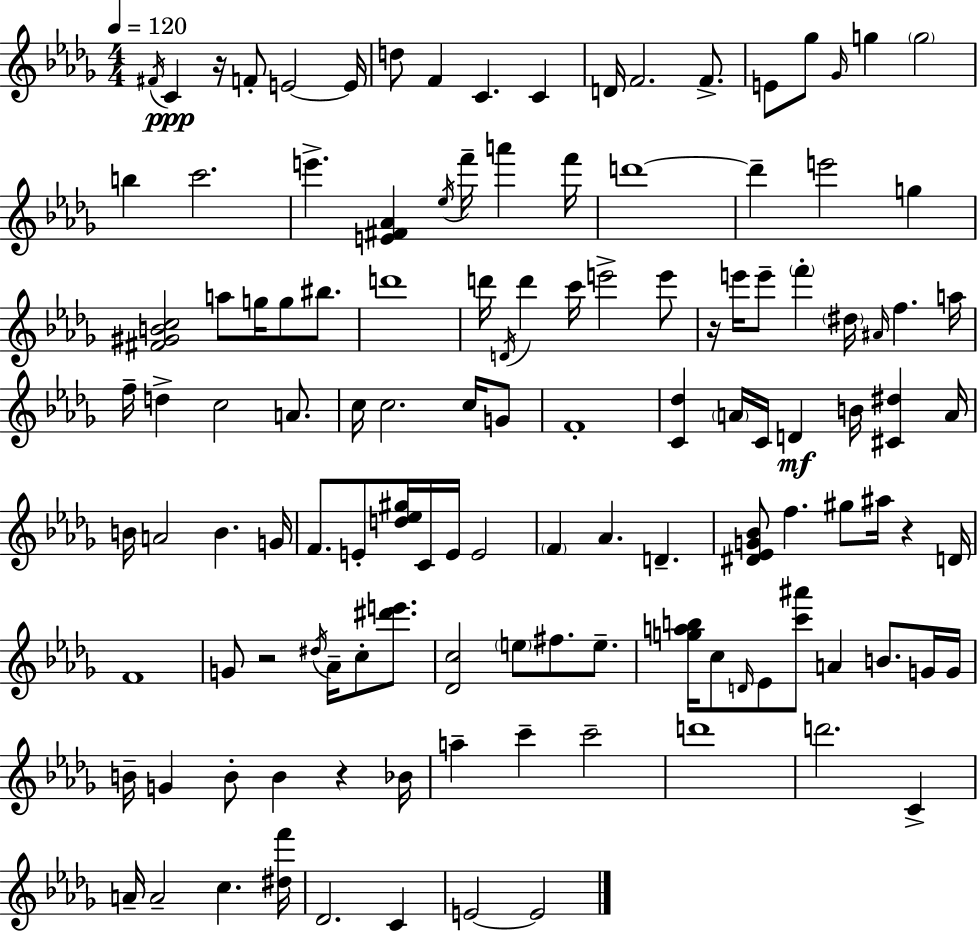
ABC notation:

X:1
T:
M:4/4
L:1/8
Q:1/4=120
K:Bbm
{/^F/2} !ppp!C2 z/2 .=F =E4- =E/2 | =d F2 C3 C2 | =D/2 F6 !accent!F3/2 | =E g {G/2} =g2 =g4 |
=b2 c'6 | !accent!=e'3 [=E^FA]2 {/_e/2} !tenuto!=f'/2 =a'2 =f'/2 | =d'8- | !tenuto!=d'2 =e'4 =g2 |
[^F^G=Bc]4 =a =g/2 =g ^b3/2 | =d'8 | =d'/2 {/=D/2} =d'2 c'/2 !accent!=e'4 =e' | z/2 =e'/2 !tenuto!=e' .f'2 ^d/2 {^A/2} f3 =a/2 |
!tenuto!f/2 !accent!=d2 c4 =A3/2 | c/2 c6 c/2 =G | .F8 | [Cd]2 =A/2 C/2 !mf!=D2 =B/2 [^C^d]2 =A/2 |
=B/2 =A4 =B3 =G/2 | F3/2 .=E [=d_e^g]/2 C/2 =E/2 =E4 | F2 A3 !tenuto!=D3 | [^DE=GB] f3 ^g ^a/2 z2 =D/2 |
F8 | =G z4 {/^d/2} !tenuto!A/2 .c [^d'=e']3/2 | [Dc]4 =e ^f3/2 !tenuto!=e3/2 | [=g=a=b]/2 c {=D/2} E [c'^a'] =A2 =B3/2 =G/2 =G/2 |
!tenuto!=B/2 =G2 .=B =B2 z2 _B/2 | !tenuto!=a2 !tenuto!c'2 !tenuto!c'4 | =d'8 | =d'6 !accent!C2 |
!tenuto!=A/2 !tenuto!=A4 c3 [^df']/2 | D6 C2 | =E4- =E4 |]